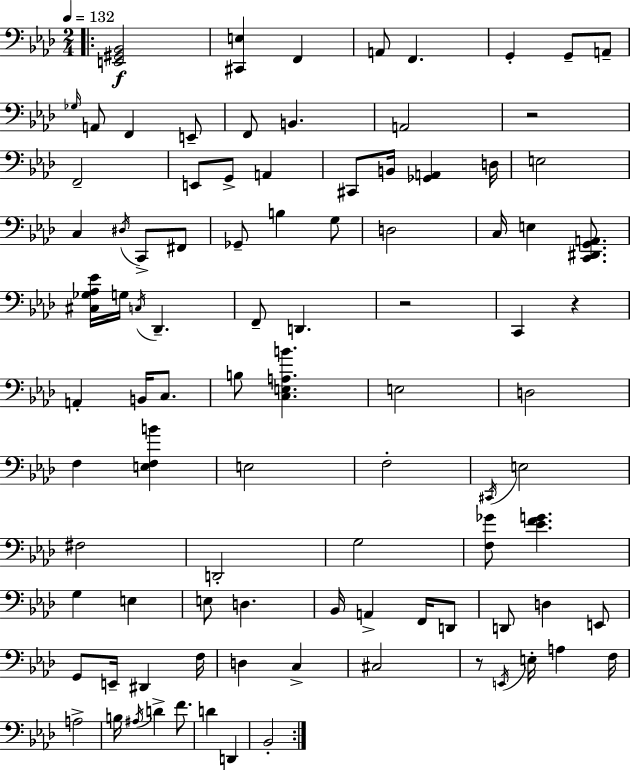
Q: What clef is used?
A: bass